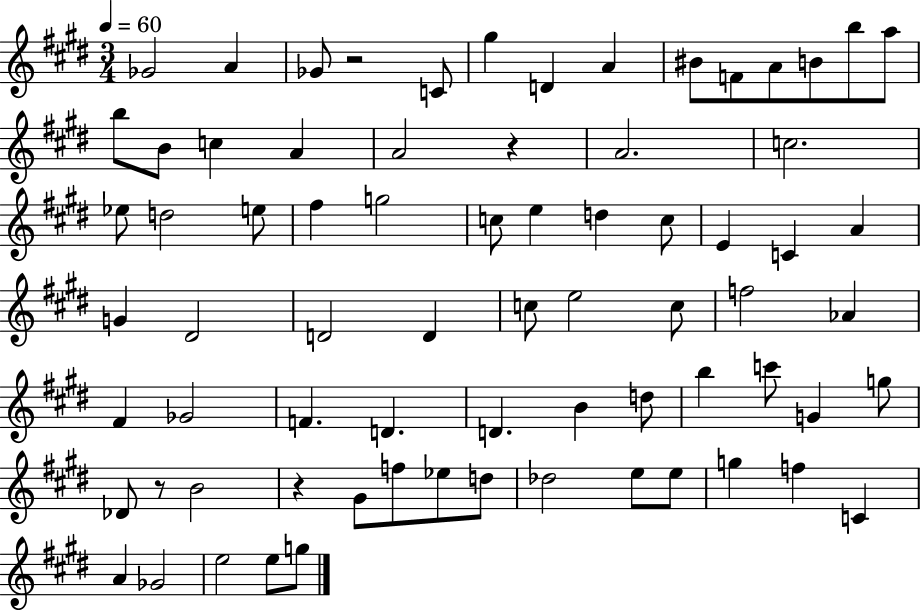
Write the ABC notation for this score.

X:1
T:
M:3/4
L:1/8
Q:1/4=60
K:E
_G4 A2 | _G z4 =C | g2 =D2 A2 | ^B =F A =B =b a |
b B =c2 A2 | A4 z2 | A6 | =c6 |
_e =d4 =e | f2 =g4 | =c e2 =d2 =c | E2 =C2 A2 |
=G2 D4 | =D4 =D2 | =c e4 =c | =f4 _A2 |
F2 _G4 | =F3 =D3 | =D3 B2 =d | b2 =c' =G2 =g |
_D z B4 | z2 G =f _e =d | _d4 e e | =g2 =f2 =C2 |
A2 _G4 | e4 e =g |]